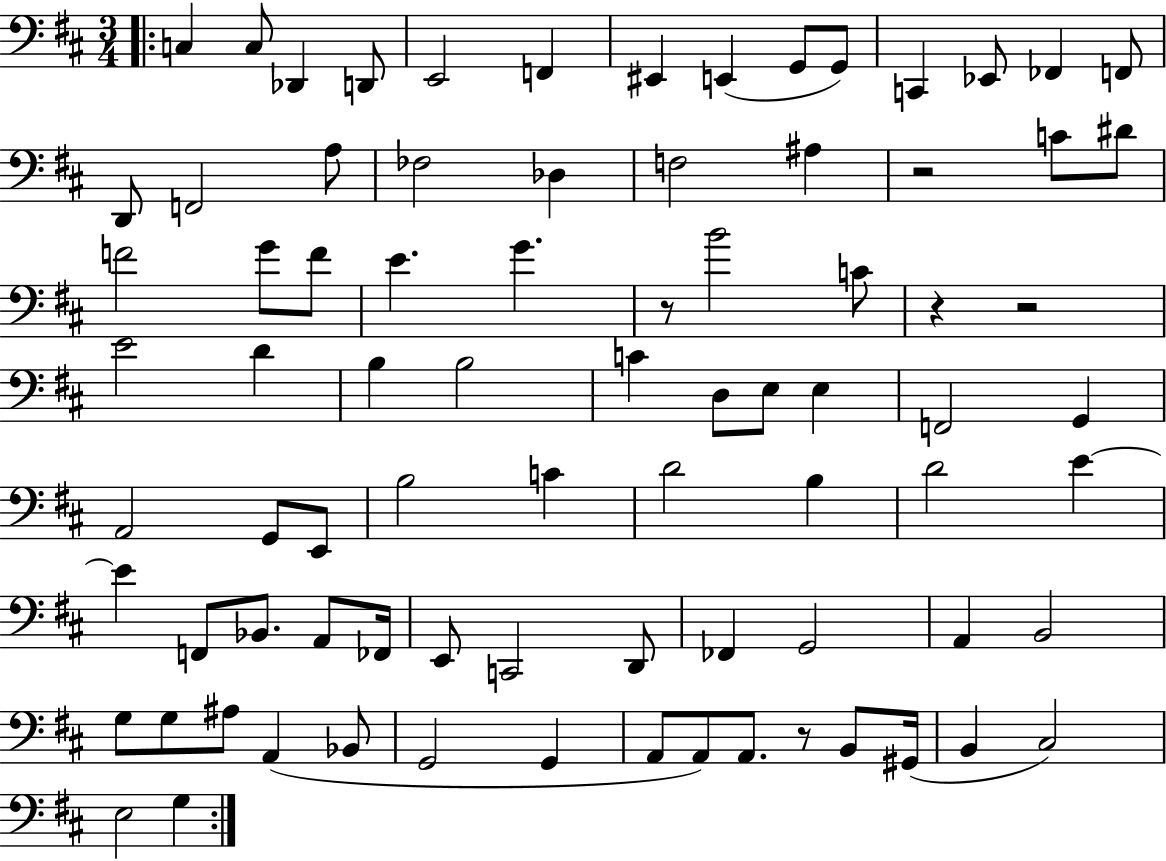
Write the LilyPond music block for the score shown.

{
  \clef bass
  \numericTimeSignature
  \time 3/4
  \key d \major
  \repeat volta 2 { \bar ".|:" c4 c8 des,4 d,8 | e,2 f,4 | eis,4 e,4( g,8 g,8) | c,4 ees,8 fes,4 f,8 | \break d,8 f,2 a8 | fes2 des4 | f2 ais4 | r2 c'8 dis'8 | \break f'2 g'8 f'8 | e'4. g'4. | r8 b'2 c'8 | r4 r2 | \break e'2 d'4 | b4 b2 | c'4 d8 e8 e4 | f,2 g,4 | \break a,2 g,8 e,8 | b2 c'4 | d'2 b4 | d'2 e'4~ | \break e'4 f,8 bes,8. a,8 fes,16 | e,8 c,2 d,8 | fes,4 g,2 | a,4 b,2 | \break g8 g8 ais8 a,4( bes,8 | g,2 g,4 | a,8 a,8) a,8. r8 b,8 gis,16( | b,4 cis2) | \break e2 g4 | }
}